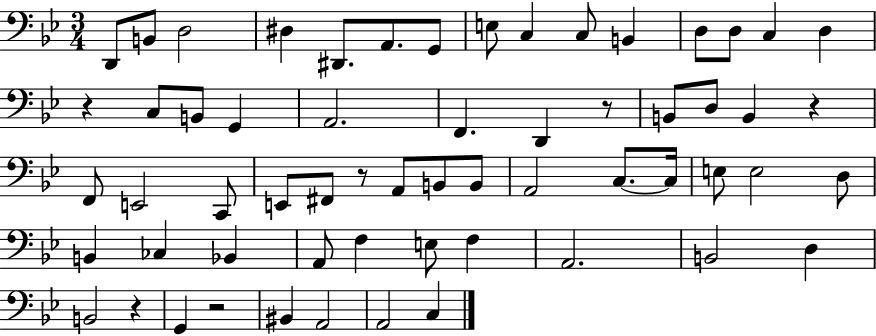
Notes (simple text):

D2/e B2/e D3/h D#3/q D#2/e. A2/e. G2/e E3/e C3/q C3/e B2/q D3/e D3/e C3/q D3/q R/q C3/e B2/e G2/q A2/h. F2/q. D2/q R/e B2/e D3/e B2/q R/q F2/e E2/h C2/e E2/e F#2/e R/e A2/e B2/e B2/e A2/h C3/e. C3/s E3/e E3/h D3/e B2/q Cb3/q Bb2/q A2/e F3/q E3/e F3/q A2/h. B2/h D3/q B2/h R/q G2/q R/h B#2/q A2/h A2/h C3/q